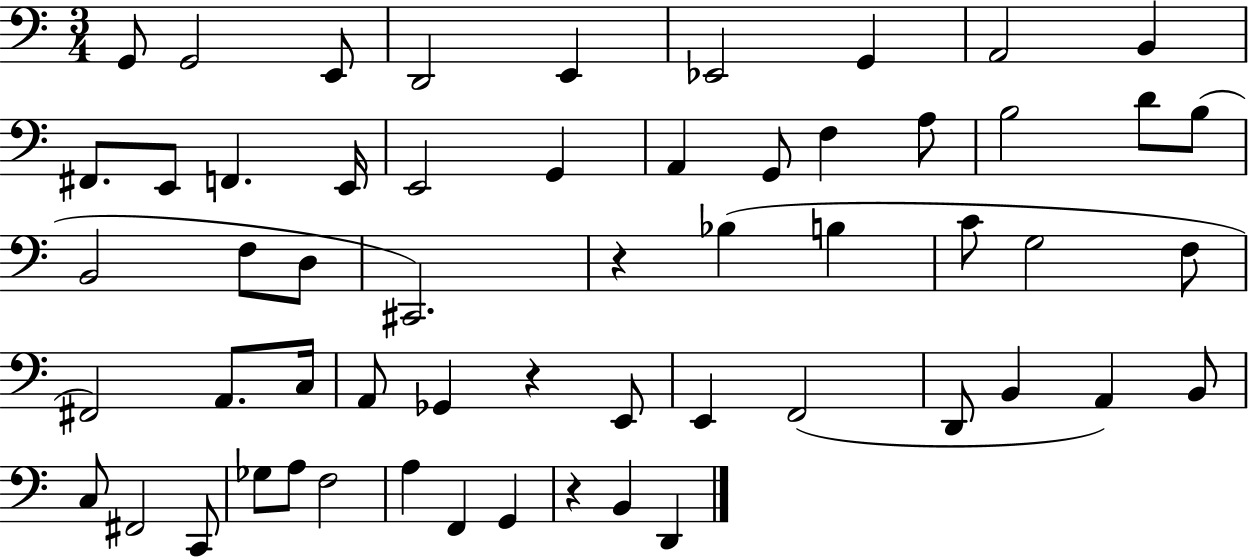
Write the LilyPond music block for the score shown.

{
  \clef bass
  \numericTimeSignature
  \time 3/4
  \key c \major
  g,8 g,2 e,8 | d,2 e,4 | ees,2 g,4 | a,2 b,4 | \break fis,8. e,8 f,4. e,16 | e,2 g,4 | a,4 g,8 f4 a8 | b2 d'8 b8( | \break b,2 f8 d8 | cis,2.) | r4 bes4( b4 | c'8 g2 f8 | \break fis,2) a,8. c16 | a,8 ges,4 r4 e,8 | e,4 f,2( | d,8 b,4 a,4) b,8 | \break c8 fis,2 c,8 | ges8 a8 f2 | a4 f,4 g,4 | r4 b,4 d,4 | \break \bar "|."
}